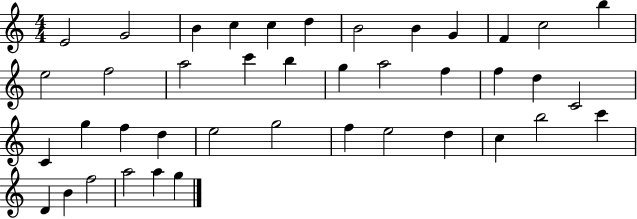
{
  \clef treble
  \numericTimeSignature
  \time 4/4
  \key c \major
  e'2 g'2 | b'4 c''4 c''4 d''4 | b'2 b'4 g'4 | f'4 c''2 b''4 | \break e''2 f''2 | a''2 c'''4 b''4 | g''4 a''2 f''4 | f''4 d''4 c'2 | \break c'4 g''4 f''4 d''4 | e''2 g''2 | f''4 e''2 d''4 | c''4 b''2 c'''4 | \break d'4 b'4 f''2 | a''2 a''4 g''4 | \bar "|."
}